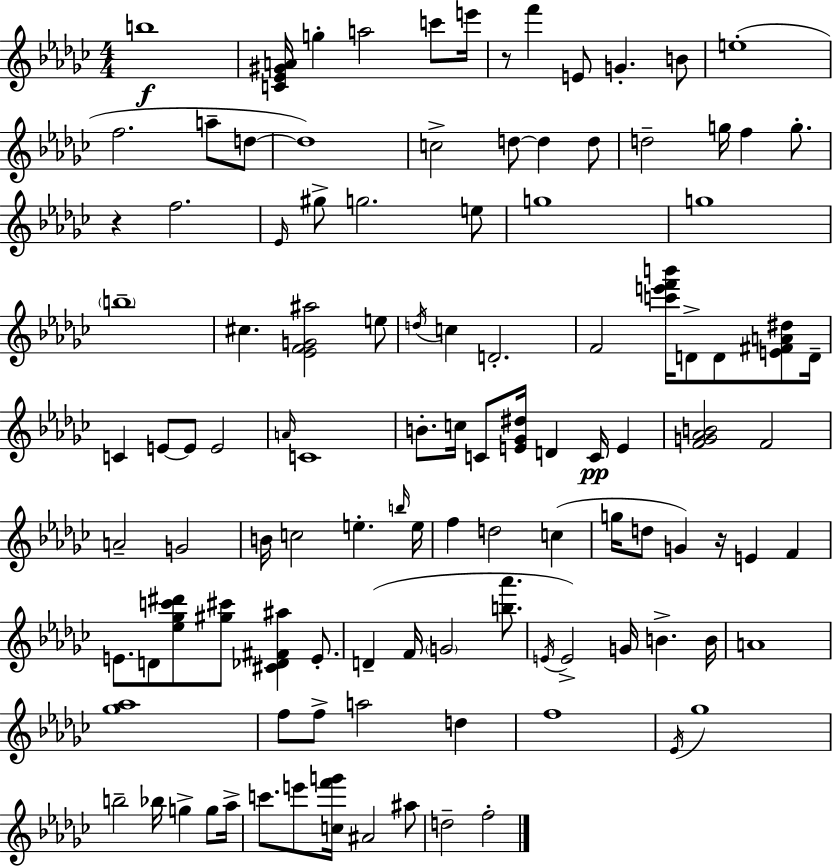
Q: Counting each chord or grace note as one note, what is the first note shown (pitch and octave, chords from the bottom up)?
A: B5